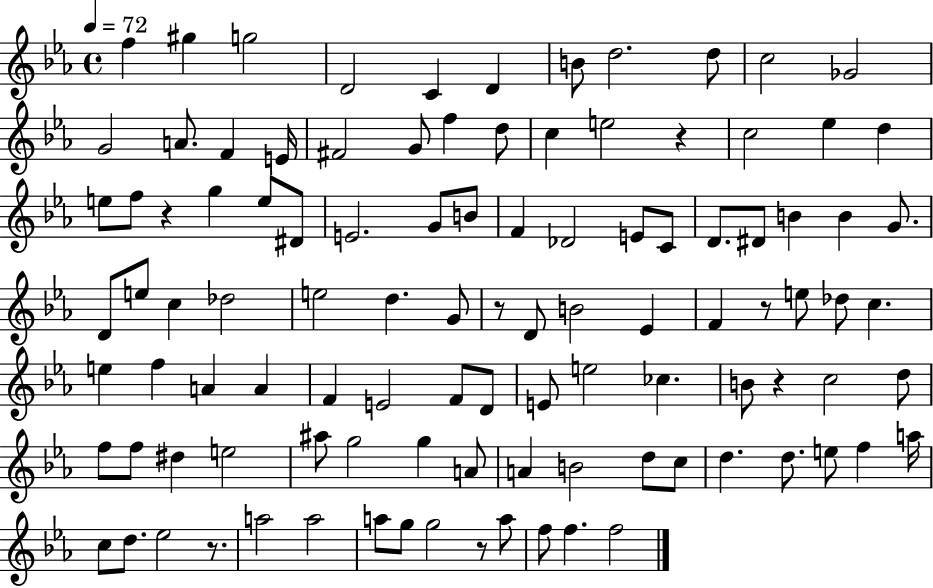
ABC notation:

X:1
T:
M:C
L:1/8
Q:1/4=72
K:Eb
f2 ^g2 =g4 | D4 C2 D2 | =B d6 d | c4 _G4 |
G4 =A3/2 F2 =E/2 | ^F4 G =f2 d | c2 =e4 z2 | c4 e2 d2 |
=e f z2 g2 =e ^D | =E6 G =B | F2 _D4 =E C | D3/2 ^D =B2 =B2 G3/2 |
D =e c2 _d4 | =e4 d3 G | z D =B4 E2 | F2 z =e _d c3 |
=e2 f2 =A2 =A2 | F2 =E4 F D | =E =e4 _c3 | =B z2 c4 d |
f f ^d2 =e4 | ^a g4 g2 =A | =A2 =B4 d c | d3 d3/2 =e f2 =a/2 |
c d3/2 e4 z3/2 | =a4 =a4 | =a g g4 z =a | f f3 f4 |]